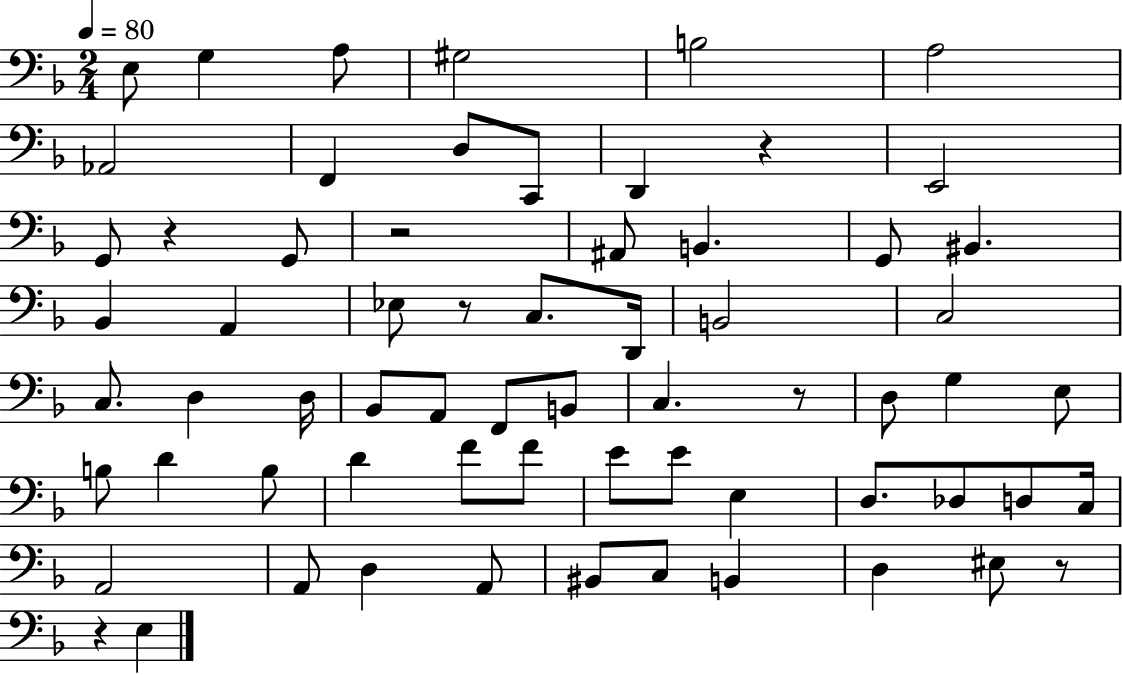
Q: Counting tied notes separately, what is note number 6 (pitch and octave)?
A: A3